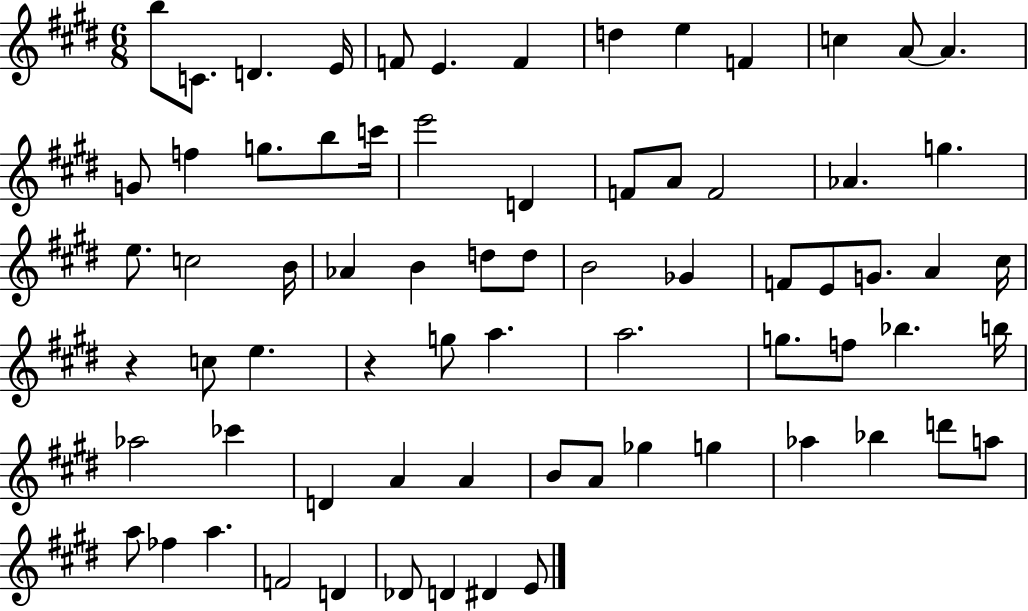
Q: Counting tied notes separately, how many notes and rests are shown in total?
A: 72